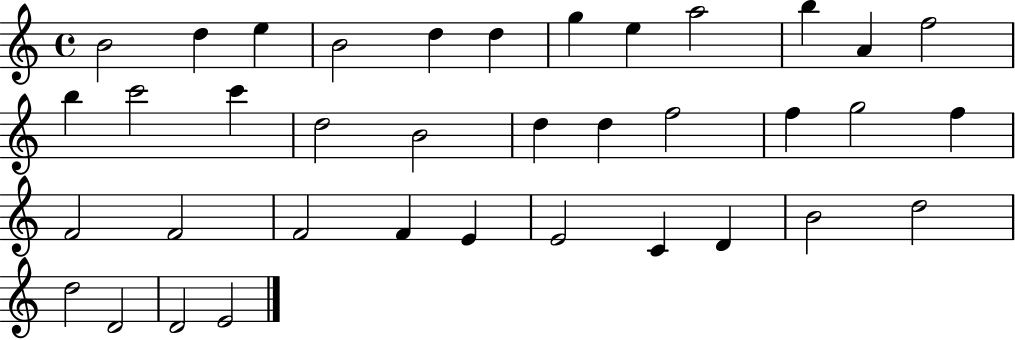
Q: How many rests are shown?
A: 0